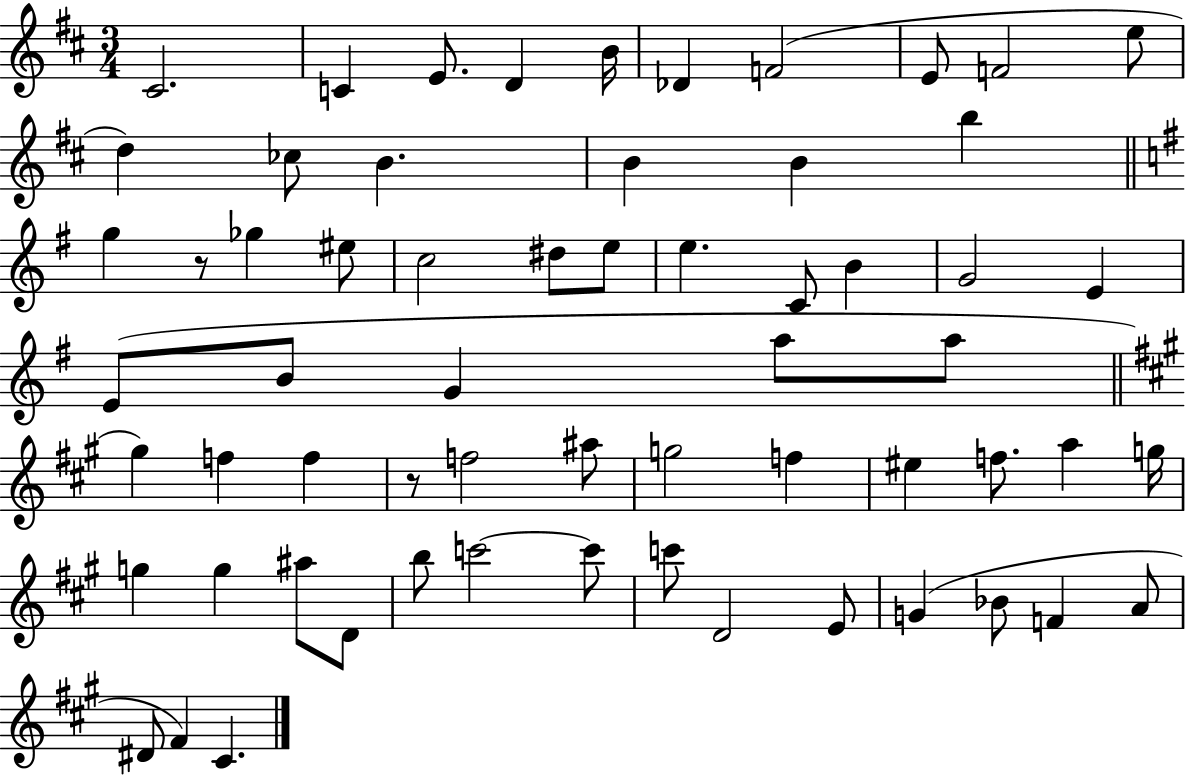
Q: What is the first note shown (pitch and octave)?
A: C#4